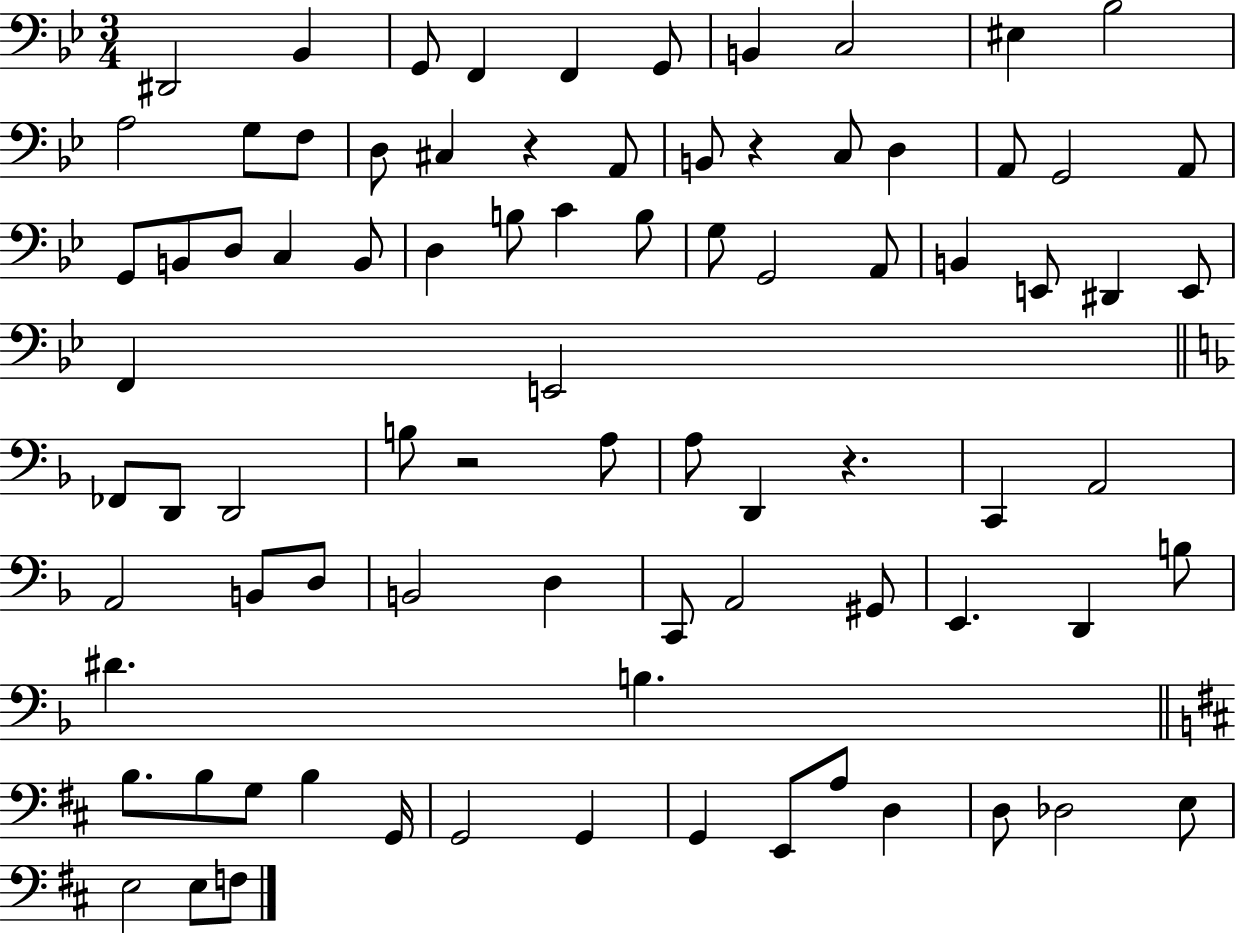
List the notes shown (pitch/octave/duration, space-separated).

D#2/h Bb2/q G2/e F2/q F2/q G2/e B2/q C3/h E#3/q Bb3/h A3/h G3/e F3/e D3/e C#3/q R/q A2/e B2/e R/q C3/e D3/q A2/e G2/h A2/e G2/e B2/e D3/e C3/q B2/e D3/q B3/e C4/q B3/e G3/e G2/h A2/e B2/q E2/e D#2/q E2/e F2/q E2/h Fb2/e D2/e D2/h B3/e R/h A3/e A3/e D2/q R/q. C2/q A2/h A2/h B2/e D3/e B2/h D3/q C2/e A2/h G#2/e E2/q. D2/q B3/e D#4/q. B3/q. B3/e. B3/e G3/e B3/q G2/s G2/h G2/q G2/q E2/e A3/e D3/q D3/e Db3/h E3/e E3/h E3/e F3/e